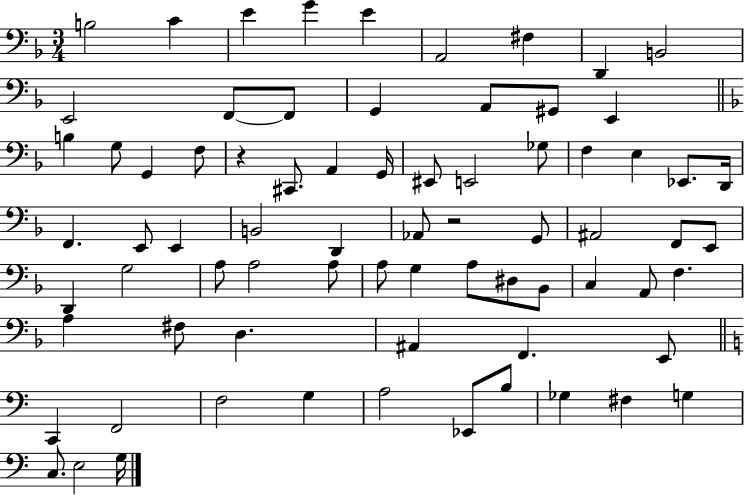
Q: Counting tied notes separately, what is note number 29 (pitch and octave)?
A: Eb2